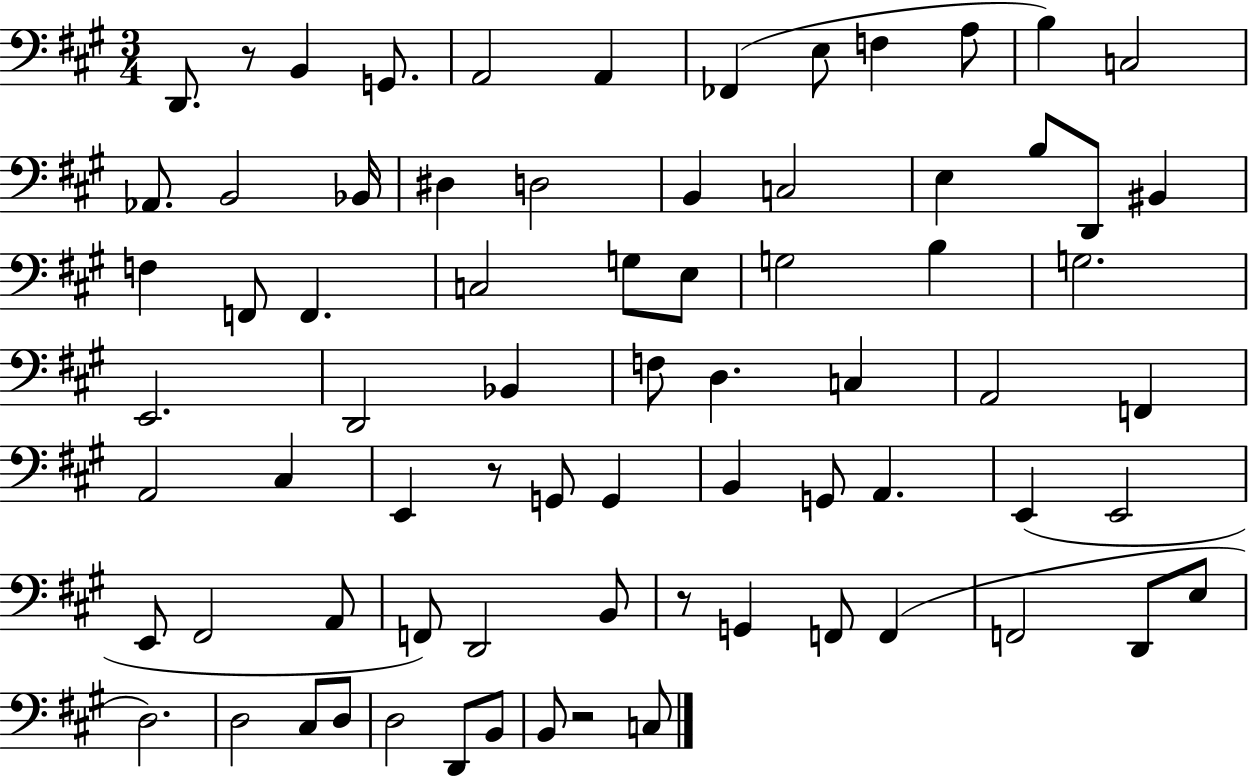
{
  \clef bass
  \numericTimeSignature
  \time 3/4
  \key a \major
  d,8. r8 b,4 g,8. | a,2 a,4 | fes,4( e8 f4 a8 | b4) c2 | \break aes,8. b,2 bes,16 | dis4 d2 | b,4 c2 | e4 b8 d,8 bis,4 | \break f4 f,8 f,4. | c2 g8 e8 | g2 b4 | g2. | \break e,2. | d,2 bes,4 | f8 d4. c4 | a,2 f,4 | \break a,2 cis4 | e,4 r8 g,8 g,4 | b,4 g,8 a,4. | e,4( e,2 | \break e,8 fis,2 a,8 | f,8) d,2 b,8 | r8 g,4 f,8 f,4( | f,2 d,8 e8 | \break d2.) | d2 cis8 d8 | d2 d,8 b,8 | b,8 r2 c8 | \break \bar "|."
}